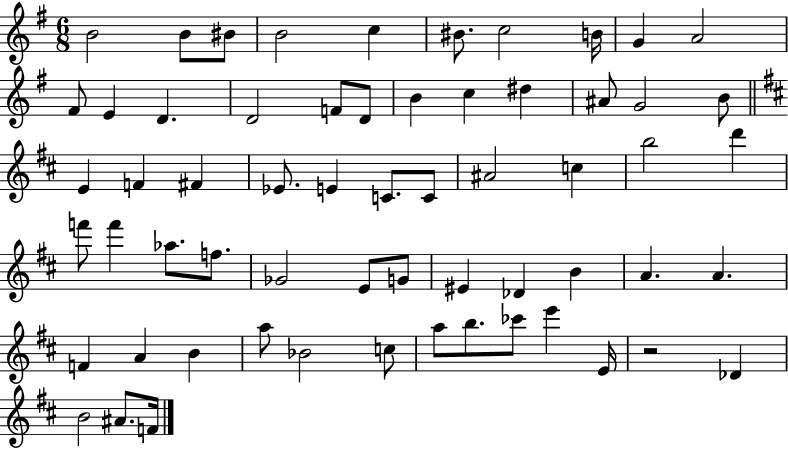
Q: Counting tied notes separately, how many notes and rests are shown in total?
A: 61